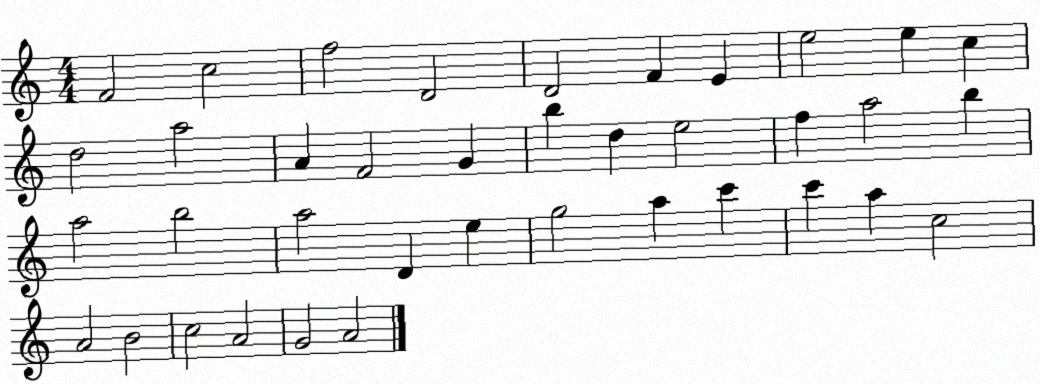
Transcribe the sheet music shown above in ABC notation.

X:1
T:
M:4/4
L:1/8
K:C
F4 c4 | f4 D4 | D4 F2 E2 | e4 e2 c2 |
d4 a4 | A2 F4 G2 | b2 d2 e4 | f2 a4 b2 |
a4 b4 | a4 D2 e2 | g4 a2 c'2 | c'2 a2 c4 |
A4 B4 | c4 A4 | G4 A4 |]